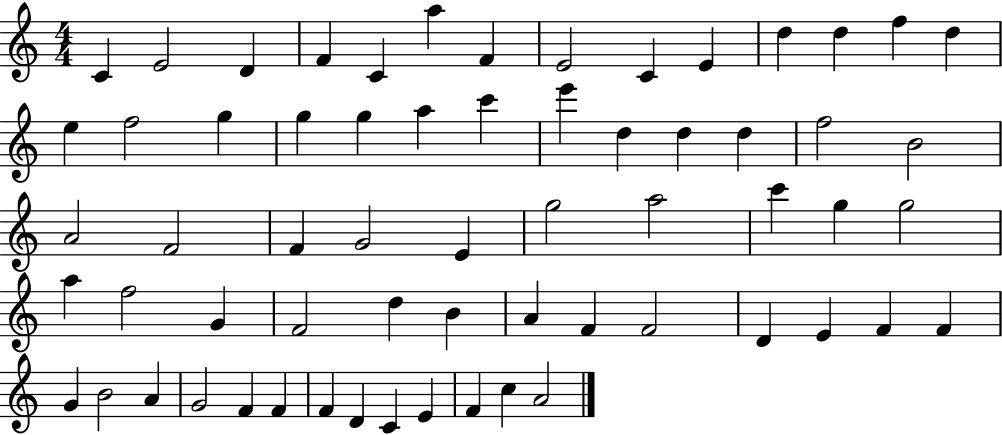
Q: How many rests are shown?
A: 0